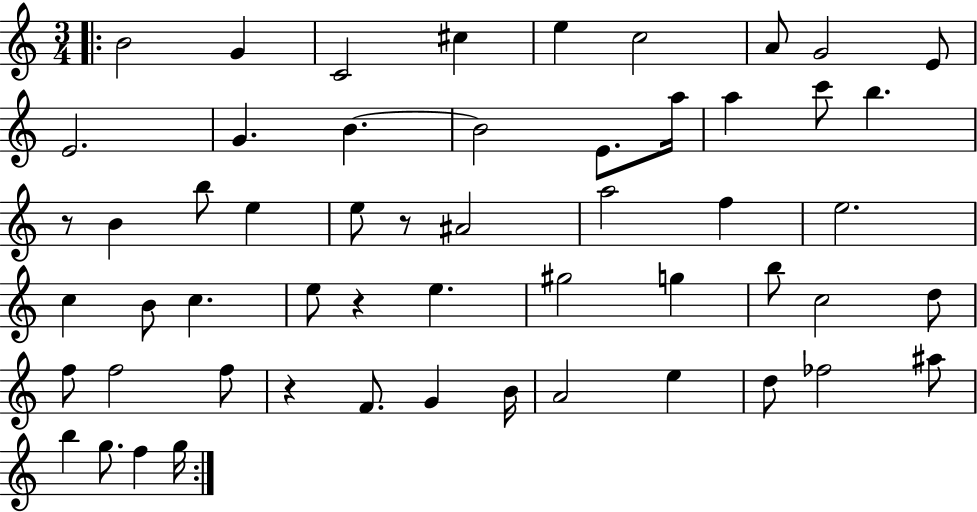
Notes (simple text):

B4/h G4/q C4/h C#5/q E5/q C5/h A4/e G4/h E4/e E4/h. G4/q. B4/q. B4/h E4/e. A5/s A5/q C6/e B5/q. R/e B4/q B5/e E5/q E5/e R/e A#4/h A5/h F5/q E5/h. C5/q B4/e C5/q. E5/e R/q E5/q. G#5/h G5/q B5/e C5/h D5/e F5/e F5/h F5/e R/q F4/e. G4/q B4/s A4/h E5/q D5/e Fb5/h A#5/e B5/q G5/e. F5/q G5/s